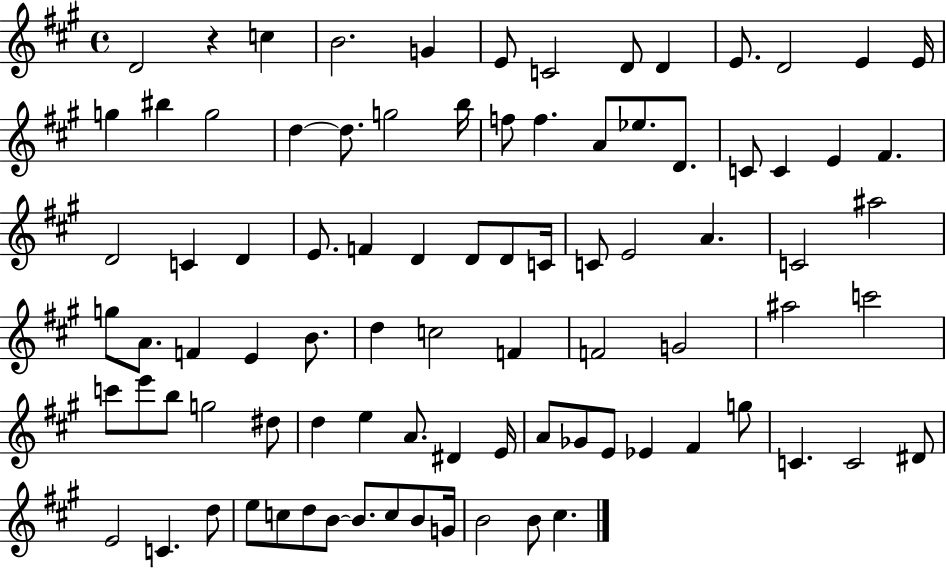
{
  \clef treble
  \time 4/4
  \defaultTimeSignature
  \key a \major
  d'2 r4 c''4 | b'2. g'4 | e'8 c'2 d'8 d'4 | e'8. d'2 e'4 e'16 | \break g''4 bis''4 g''2 | d''4~ d''8. g''2 b''16 | f''8 f''4. a'8 ees''8. d'8. | c'8 c'4 e'4 fis'4. | \break d'2 c'4 d'4 | e'8. f'4 d'4 d'8 d'8 c'16 | c'8 e'2 a'4. | c'2 ais''2 | \break g''8 a'8. f'4 e'4 b'8. | d''4 c''2 f'4 | f'2 g'2 | ais''2 c'''2 | \break c'''8 e'''8 b''8 g''2 dis''8 | d''4 e''4 a'8. dis'4 e'16 | a'8 ges'8 e'8 ees'4 fis'4 g''8 | c'4. c'2 dis'8 | \break e'2 c'4. d''8 | e''8 c''8 d''8 b'8~ b'8. c''8 b'8 g'16 | b'2 b'8 cis''4. | \bar "|."
}